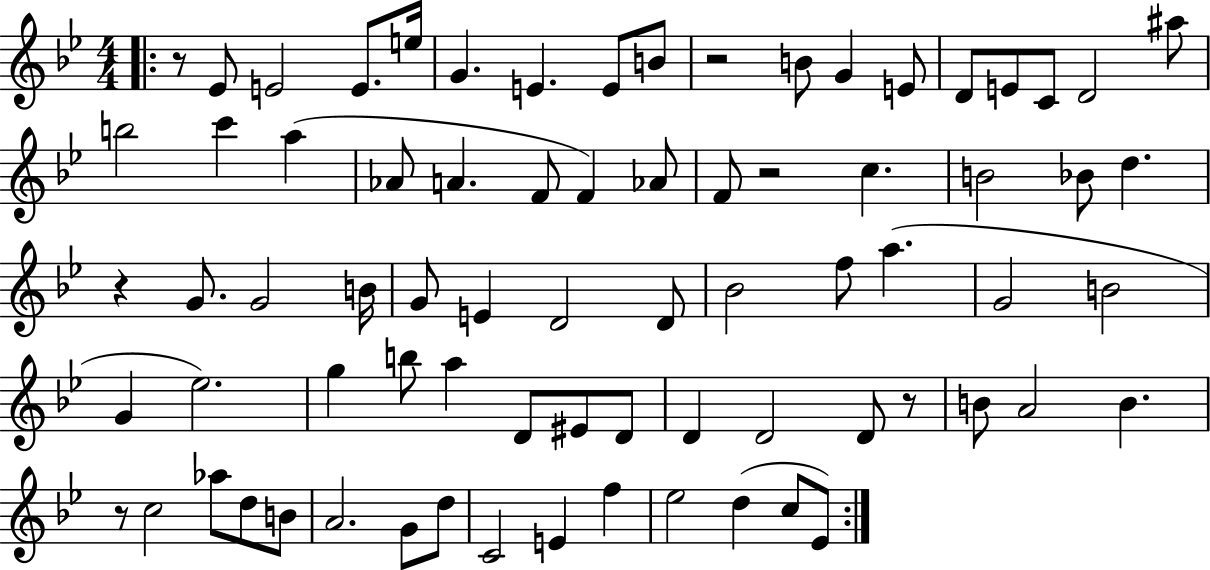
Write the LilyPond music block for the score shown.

{
  \clef treble
  \numericTimeSignature
  \time 4/4
  \key bes \major
  \repeat volta 2 { \bar ".|:" r8 ees'8 e'2 e'8. e''16 | g'4. e'4. e'8 b'8 | r2 b'8 g'4 e'8 | d'8 e'8 c'8 d'2 ais''8 | \break b''2 c'''4 a''4( | aes'8 a'4. f'8 f'4) aes'8 | f'8 r2 c''4. | b'2 bes'8 d''4. | \break r4 g'8. g'2 b'16 | g'8 e'4 d'2 d'8 | bes'2 f''8 a''4.( | g'2 b'2 | \break g'4 ees''2.) | g''4 b''8 a''4 d'8 eis'8 d'8 | d'4 d'2 d'8 r8 | b'8 a'2 b'4. | \break r8 c''2 aes''8 d''8 b'8 | a'2. g'8 d''8 | c'2 e'4 f''4 | ees''2 d''4( c''8 ees'8) | \break }
}